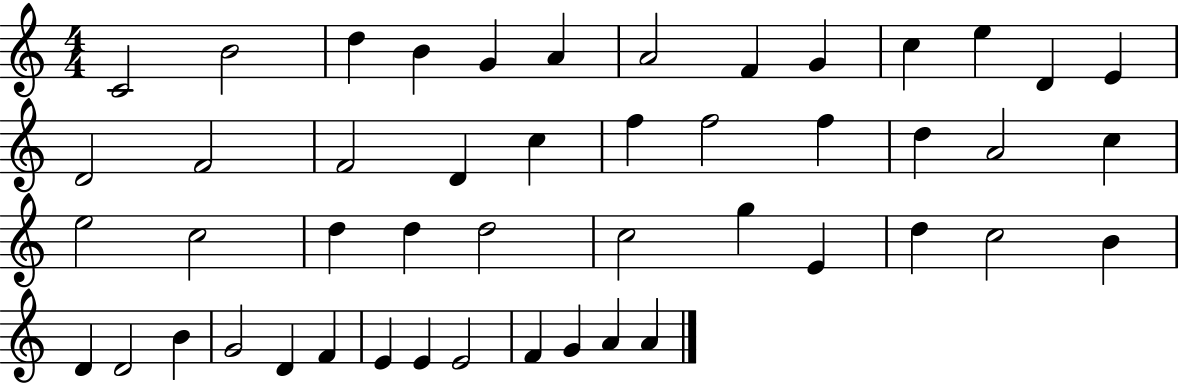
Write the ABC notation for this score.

X:1
T:
M:4/4
L:1/8
K:C
C4 B4 | d2 B2 G2 A2 | A4 F2 G2 | c2 e2 D2 E2 |
D4 F4 | F4 D2 c2 | f2 f4 f2 | d2 A4 c2 |
e4 c4 | d2 d2 d4 | c4 g2 E2 | d2 c4 B2 |
D2 D4 B2 | G4 D2 F2 | E2 E2 E4 | F2 G2 A2 A2 |]